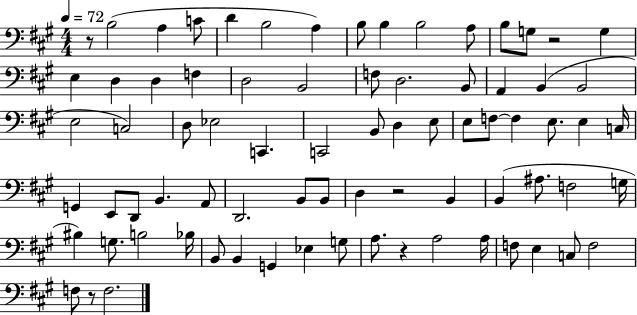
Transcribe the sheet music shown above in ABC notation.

X:1
T:
M:4/4
L:1/8
Q:1/4=72
K:A clef=bass
z (B,4 A,2 =C | D2 B,4 A,2) | B, B,2 B,4 A, | B, =G, z4 =G,2 |
E,2 D,2 D,2 =F,2 | D,4 B,,4 | =F, D,6 B,, | A,,2 (B,,2 B,,4 |
E,4 =C,4) | D, _E,4 =C,,3 | =C,,4 B,, D,2 E, | E, =F,- =F,2 E,3/2 E,2 =C,/2 |
=G,,2 E,, D,, B,,3 A,, | D,,6 B,, B,, | D,2 z4 B,,2 | (B,,2 ^A,3/2 =F,4 =G,/2 |
^B,2) =G,3/2 =B,4 _B,/2 | B,, B,,2 =G,,2 _E,2 =G, | A,3/2 z2 A,4 A,/2 | =F, E,2 =C, =F,4 |
=F, z =F,6 |]